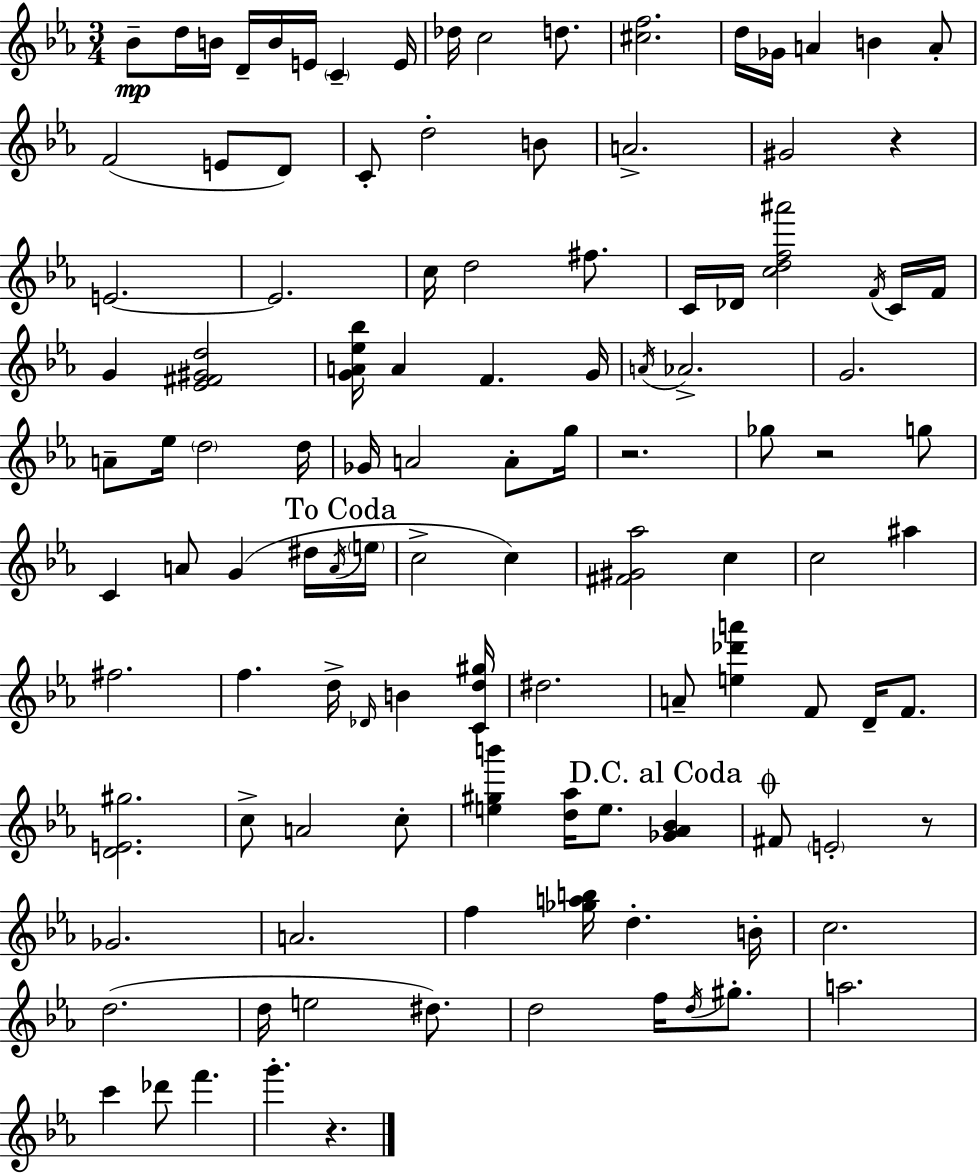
{
  \clef treble
  \numericTimeSignature
  \time 3/4
  \key ees \major
  bes'8--\mp d''16 b'16 d'16-- b'16 e'16 \parenthesize c'4-- e'16 | des''16 c''2 d''8. | <cis'' f''>2. | d''16 ges'16 a'4 b'4 a'8-. | \break f'2( e'8 d'8) | c'8-. d''2-. b'8 | a'2.-> | gis'2 r4 | \break e'2.~ | e'2. | c''16 d''2 fis''8. | c'16 des'16 <c'' d'' f'' ais'''>2 \acciaccatura { f'16 } c'16 f'16 | \break g'4 <ees' fis' gis' d''>2 | <g' a' ees'' bes''>16 a'4 f'4. g'16 | \acciaccatura { a'16 } aes'2.-> | g'2. | \break a'8-- ees''16 \parenthesize d''2 d''16 | ges'16 a'2 a'8-. g''16 | r2. | ges''8 r2 g''8 | \break c'4 a'8 g'4( dis''16 \acciaccatura { a'16 } \parenthesize e''16 | \once \override Score.RehearsalMark.break-visibility = #begin-of-line-invisible \once \override Score.RehearsalMark.self-alignment-X = #RIGHT \mark "To Coda" c''2-> c''4) | <fis' gis' aes''>2 c''4 | c''2 ais''4 | \break fis''2. | f''4. d''16-> \grace { des'16 } b'4 <c' d'' gis''>16 | dis''2. | a'8-- <e'' des''' a'''>4 f'8 d'16-- f'8. | \break <d' e' gis''>2. | c''8-> a'2 c''8-. | <e'' gis'' b'''>4 <d'' aes''>16 e''8. <ges' aes' bes'>4 | \once \override Score.RehearsalMark.break-visibility = #begin-of-line-invisible \once \override Score.RehearsalMark.self-alignment-X = #RIGHT \mark "D.C. al Coda" <>^\markup { \musicglyph "scripts.coda" } fis'8 \parenthesize e'2-. r8 | \break ges'2. | a'2. | f''4 <ges'' a'' b''>16 d''4.-. b'16-. | c''2. | \break d''2.( | d''16 e''2 dis''8.) | d''2 f''16 \acciaccatura { d''16 } gis''8.-. | a''2. | \break c'''4 des'''8 f'''4. | g'''4.-. r4. | \bar "|."
}